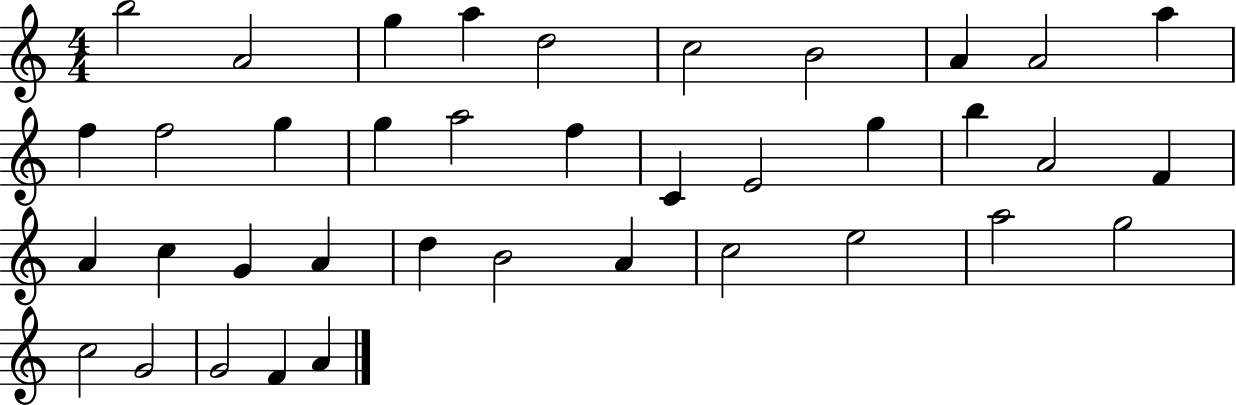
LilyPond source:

{
  \clef treble
  \numericTimeSignature
  \time 4/4
  \key c \major
  b''2 a'2 | g''4 a''4 d''2 | c''2 b'2 | a'4 a'2 a''4 | \break f''4 f''2 g''4 | g''4 a''2 f''4 | c'4 e'2 g''4 | b''4 a'2 f'4 | \break a'4 c''4 g'4 a'4 | d''4 b'2 a'4 | c''2 e''2 | a''2 g''2 | \break c''2 g'2 | g'2 f'4 a'4 | \bar "|."
}